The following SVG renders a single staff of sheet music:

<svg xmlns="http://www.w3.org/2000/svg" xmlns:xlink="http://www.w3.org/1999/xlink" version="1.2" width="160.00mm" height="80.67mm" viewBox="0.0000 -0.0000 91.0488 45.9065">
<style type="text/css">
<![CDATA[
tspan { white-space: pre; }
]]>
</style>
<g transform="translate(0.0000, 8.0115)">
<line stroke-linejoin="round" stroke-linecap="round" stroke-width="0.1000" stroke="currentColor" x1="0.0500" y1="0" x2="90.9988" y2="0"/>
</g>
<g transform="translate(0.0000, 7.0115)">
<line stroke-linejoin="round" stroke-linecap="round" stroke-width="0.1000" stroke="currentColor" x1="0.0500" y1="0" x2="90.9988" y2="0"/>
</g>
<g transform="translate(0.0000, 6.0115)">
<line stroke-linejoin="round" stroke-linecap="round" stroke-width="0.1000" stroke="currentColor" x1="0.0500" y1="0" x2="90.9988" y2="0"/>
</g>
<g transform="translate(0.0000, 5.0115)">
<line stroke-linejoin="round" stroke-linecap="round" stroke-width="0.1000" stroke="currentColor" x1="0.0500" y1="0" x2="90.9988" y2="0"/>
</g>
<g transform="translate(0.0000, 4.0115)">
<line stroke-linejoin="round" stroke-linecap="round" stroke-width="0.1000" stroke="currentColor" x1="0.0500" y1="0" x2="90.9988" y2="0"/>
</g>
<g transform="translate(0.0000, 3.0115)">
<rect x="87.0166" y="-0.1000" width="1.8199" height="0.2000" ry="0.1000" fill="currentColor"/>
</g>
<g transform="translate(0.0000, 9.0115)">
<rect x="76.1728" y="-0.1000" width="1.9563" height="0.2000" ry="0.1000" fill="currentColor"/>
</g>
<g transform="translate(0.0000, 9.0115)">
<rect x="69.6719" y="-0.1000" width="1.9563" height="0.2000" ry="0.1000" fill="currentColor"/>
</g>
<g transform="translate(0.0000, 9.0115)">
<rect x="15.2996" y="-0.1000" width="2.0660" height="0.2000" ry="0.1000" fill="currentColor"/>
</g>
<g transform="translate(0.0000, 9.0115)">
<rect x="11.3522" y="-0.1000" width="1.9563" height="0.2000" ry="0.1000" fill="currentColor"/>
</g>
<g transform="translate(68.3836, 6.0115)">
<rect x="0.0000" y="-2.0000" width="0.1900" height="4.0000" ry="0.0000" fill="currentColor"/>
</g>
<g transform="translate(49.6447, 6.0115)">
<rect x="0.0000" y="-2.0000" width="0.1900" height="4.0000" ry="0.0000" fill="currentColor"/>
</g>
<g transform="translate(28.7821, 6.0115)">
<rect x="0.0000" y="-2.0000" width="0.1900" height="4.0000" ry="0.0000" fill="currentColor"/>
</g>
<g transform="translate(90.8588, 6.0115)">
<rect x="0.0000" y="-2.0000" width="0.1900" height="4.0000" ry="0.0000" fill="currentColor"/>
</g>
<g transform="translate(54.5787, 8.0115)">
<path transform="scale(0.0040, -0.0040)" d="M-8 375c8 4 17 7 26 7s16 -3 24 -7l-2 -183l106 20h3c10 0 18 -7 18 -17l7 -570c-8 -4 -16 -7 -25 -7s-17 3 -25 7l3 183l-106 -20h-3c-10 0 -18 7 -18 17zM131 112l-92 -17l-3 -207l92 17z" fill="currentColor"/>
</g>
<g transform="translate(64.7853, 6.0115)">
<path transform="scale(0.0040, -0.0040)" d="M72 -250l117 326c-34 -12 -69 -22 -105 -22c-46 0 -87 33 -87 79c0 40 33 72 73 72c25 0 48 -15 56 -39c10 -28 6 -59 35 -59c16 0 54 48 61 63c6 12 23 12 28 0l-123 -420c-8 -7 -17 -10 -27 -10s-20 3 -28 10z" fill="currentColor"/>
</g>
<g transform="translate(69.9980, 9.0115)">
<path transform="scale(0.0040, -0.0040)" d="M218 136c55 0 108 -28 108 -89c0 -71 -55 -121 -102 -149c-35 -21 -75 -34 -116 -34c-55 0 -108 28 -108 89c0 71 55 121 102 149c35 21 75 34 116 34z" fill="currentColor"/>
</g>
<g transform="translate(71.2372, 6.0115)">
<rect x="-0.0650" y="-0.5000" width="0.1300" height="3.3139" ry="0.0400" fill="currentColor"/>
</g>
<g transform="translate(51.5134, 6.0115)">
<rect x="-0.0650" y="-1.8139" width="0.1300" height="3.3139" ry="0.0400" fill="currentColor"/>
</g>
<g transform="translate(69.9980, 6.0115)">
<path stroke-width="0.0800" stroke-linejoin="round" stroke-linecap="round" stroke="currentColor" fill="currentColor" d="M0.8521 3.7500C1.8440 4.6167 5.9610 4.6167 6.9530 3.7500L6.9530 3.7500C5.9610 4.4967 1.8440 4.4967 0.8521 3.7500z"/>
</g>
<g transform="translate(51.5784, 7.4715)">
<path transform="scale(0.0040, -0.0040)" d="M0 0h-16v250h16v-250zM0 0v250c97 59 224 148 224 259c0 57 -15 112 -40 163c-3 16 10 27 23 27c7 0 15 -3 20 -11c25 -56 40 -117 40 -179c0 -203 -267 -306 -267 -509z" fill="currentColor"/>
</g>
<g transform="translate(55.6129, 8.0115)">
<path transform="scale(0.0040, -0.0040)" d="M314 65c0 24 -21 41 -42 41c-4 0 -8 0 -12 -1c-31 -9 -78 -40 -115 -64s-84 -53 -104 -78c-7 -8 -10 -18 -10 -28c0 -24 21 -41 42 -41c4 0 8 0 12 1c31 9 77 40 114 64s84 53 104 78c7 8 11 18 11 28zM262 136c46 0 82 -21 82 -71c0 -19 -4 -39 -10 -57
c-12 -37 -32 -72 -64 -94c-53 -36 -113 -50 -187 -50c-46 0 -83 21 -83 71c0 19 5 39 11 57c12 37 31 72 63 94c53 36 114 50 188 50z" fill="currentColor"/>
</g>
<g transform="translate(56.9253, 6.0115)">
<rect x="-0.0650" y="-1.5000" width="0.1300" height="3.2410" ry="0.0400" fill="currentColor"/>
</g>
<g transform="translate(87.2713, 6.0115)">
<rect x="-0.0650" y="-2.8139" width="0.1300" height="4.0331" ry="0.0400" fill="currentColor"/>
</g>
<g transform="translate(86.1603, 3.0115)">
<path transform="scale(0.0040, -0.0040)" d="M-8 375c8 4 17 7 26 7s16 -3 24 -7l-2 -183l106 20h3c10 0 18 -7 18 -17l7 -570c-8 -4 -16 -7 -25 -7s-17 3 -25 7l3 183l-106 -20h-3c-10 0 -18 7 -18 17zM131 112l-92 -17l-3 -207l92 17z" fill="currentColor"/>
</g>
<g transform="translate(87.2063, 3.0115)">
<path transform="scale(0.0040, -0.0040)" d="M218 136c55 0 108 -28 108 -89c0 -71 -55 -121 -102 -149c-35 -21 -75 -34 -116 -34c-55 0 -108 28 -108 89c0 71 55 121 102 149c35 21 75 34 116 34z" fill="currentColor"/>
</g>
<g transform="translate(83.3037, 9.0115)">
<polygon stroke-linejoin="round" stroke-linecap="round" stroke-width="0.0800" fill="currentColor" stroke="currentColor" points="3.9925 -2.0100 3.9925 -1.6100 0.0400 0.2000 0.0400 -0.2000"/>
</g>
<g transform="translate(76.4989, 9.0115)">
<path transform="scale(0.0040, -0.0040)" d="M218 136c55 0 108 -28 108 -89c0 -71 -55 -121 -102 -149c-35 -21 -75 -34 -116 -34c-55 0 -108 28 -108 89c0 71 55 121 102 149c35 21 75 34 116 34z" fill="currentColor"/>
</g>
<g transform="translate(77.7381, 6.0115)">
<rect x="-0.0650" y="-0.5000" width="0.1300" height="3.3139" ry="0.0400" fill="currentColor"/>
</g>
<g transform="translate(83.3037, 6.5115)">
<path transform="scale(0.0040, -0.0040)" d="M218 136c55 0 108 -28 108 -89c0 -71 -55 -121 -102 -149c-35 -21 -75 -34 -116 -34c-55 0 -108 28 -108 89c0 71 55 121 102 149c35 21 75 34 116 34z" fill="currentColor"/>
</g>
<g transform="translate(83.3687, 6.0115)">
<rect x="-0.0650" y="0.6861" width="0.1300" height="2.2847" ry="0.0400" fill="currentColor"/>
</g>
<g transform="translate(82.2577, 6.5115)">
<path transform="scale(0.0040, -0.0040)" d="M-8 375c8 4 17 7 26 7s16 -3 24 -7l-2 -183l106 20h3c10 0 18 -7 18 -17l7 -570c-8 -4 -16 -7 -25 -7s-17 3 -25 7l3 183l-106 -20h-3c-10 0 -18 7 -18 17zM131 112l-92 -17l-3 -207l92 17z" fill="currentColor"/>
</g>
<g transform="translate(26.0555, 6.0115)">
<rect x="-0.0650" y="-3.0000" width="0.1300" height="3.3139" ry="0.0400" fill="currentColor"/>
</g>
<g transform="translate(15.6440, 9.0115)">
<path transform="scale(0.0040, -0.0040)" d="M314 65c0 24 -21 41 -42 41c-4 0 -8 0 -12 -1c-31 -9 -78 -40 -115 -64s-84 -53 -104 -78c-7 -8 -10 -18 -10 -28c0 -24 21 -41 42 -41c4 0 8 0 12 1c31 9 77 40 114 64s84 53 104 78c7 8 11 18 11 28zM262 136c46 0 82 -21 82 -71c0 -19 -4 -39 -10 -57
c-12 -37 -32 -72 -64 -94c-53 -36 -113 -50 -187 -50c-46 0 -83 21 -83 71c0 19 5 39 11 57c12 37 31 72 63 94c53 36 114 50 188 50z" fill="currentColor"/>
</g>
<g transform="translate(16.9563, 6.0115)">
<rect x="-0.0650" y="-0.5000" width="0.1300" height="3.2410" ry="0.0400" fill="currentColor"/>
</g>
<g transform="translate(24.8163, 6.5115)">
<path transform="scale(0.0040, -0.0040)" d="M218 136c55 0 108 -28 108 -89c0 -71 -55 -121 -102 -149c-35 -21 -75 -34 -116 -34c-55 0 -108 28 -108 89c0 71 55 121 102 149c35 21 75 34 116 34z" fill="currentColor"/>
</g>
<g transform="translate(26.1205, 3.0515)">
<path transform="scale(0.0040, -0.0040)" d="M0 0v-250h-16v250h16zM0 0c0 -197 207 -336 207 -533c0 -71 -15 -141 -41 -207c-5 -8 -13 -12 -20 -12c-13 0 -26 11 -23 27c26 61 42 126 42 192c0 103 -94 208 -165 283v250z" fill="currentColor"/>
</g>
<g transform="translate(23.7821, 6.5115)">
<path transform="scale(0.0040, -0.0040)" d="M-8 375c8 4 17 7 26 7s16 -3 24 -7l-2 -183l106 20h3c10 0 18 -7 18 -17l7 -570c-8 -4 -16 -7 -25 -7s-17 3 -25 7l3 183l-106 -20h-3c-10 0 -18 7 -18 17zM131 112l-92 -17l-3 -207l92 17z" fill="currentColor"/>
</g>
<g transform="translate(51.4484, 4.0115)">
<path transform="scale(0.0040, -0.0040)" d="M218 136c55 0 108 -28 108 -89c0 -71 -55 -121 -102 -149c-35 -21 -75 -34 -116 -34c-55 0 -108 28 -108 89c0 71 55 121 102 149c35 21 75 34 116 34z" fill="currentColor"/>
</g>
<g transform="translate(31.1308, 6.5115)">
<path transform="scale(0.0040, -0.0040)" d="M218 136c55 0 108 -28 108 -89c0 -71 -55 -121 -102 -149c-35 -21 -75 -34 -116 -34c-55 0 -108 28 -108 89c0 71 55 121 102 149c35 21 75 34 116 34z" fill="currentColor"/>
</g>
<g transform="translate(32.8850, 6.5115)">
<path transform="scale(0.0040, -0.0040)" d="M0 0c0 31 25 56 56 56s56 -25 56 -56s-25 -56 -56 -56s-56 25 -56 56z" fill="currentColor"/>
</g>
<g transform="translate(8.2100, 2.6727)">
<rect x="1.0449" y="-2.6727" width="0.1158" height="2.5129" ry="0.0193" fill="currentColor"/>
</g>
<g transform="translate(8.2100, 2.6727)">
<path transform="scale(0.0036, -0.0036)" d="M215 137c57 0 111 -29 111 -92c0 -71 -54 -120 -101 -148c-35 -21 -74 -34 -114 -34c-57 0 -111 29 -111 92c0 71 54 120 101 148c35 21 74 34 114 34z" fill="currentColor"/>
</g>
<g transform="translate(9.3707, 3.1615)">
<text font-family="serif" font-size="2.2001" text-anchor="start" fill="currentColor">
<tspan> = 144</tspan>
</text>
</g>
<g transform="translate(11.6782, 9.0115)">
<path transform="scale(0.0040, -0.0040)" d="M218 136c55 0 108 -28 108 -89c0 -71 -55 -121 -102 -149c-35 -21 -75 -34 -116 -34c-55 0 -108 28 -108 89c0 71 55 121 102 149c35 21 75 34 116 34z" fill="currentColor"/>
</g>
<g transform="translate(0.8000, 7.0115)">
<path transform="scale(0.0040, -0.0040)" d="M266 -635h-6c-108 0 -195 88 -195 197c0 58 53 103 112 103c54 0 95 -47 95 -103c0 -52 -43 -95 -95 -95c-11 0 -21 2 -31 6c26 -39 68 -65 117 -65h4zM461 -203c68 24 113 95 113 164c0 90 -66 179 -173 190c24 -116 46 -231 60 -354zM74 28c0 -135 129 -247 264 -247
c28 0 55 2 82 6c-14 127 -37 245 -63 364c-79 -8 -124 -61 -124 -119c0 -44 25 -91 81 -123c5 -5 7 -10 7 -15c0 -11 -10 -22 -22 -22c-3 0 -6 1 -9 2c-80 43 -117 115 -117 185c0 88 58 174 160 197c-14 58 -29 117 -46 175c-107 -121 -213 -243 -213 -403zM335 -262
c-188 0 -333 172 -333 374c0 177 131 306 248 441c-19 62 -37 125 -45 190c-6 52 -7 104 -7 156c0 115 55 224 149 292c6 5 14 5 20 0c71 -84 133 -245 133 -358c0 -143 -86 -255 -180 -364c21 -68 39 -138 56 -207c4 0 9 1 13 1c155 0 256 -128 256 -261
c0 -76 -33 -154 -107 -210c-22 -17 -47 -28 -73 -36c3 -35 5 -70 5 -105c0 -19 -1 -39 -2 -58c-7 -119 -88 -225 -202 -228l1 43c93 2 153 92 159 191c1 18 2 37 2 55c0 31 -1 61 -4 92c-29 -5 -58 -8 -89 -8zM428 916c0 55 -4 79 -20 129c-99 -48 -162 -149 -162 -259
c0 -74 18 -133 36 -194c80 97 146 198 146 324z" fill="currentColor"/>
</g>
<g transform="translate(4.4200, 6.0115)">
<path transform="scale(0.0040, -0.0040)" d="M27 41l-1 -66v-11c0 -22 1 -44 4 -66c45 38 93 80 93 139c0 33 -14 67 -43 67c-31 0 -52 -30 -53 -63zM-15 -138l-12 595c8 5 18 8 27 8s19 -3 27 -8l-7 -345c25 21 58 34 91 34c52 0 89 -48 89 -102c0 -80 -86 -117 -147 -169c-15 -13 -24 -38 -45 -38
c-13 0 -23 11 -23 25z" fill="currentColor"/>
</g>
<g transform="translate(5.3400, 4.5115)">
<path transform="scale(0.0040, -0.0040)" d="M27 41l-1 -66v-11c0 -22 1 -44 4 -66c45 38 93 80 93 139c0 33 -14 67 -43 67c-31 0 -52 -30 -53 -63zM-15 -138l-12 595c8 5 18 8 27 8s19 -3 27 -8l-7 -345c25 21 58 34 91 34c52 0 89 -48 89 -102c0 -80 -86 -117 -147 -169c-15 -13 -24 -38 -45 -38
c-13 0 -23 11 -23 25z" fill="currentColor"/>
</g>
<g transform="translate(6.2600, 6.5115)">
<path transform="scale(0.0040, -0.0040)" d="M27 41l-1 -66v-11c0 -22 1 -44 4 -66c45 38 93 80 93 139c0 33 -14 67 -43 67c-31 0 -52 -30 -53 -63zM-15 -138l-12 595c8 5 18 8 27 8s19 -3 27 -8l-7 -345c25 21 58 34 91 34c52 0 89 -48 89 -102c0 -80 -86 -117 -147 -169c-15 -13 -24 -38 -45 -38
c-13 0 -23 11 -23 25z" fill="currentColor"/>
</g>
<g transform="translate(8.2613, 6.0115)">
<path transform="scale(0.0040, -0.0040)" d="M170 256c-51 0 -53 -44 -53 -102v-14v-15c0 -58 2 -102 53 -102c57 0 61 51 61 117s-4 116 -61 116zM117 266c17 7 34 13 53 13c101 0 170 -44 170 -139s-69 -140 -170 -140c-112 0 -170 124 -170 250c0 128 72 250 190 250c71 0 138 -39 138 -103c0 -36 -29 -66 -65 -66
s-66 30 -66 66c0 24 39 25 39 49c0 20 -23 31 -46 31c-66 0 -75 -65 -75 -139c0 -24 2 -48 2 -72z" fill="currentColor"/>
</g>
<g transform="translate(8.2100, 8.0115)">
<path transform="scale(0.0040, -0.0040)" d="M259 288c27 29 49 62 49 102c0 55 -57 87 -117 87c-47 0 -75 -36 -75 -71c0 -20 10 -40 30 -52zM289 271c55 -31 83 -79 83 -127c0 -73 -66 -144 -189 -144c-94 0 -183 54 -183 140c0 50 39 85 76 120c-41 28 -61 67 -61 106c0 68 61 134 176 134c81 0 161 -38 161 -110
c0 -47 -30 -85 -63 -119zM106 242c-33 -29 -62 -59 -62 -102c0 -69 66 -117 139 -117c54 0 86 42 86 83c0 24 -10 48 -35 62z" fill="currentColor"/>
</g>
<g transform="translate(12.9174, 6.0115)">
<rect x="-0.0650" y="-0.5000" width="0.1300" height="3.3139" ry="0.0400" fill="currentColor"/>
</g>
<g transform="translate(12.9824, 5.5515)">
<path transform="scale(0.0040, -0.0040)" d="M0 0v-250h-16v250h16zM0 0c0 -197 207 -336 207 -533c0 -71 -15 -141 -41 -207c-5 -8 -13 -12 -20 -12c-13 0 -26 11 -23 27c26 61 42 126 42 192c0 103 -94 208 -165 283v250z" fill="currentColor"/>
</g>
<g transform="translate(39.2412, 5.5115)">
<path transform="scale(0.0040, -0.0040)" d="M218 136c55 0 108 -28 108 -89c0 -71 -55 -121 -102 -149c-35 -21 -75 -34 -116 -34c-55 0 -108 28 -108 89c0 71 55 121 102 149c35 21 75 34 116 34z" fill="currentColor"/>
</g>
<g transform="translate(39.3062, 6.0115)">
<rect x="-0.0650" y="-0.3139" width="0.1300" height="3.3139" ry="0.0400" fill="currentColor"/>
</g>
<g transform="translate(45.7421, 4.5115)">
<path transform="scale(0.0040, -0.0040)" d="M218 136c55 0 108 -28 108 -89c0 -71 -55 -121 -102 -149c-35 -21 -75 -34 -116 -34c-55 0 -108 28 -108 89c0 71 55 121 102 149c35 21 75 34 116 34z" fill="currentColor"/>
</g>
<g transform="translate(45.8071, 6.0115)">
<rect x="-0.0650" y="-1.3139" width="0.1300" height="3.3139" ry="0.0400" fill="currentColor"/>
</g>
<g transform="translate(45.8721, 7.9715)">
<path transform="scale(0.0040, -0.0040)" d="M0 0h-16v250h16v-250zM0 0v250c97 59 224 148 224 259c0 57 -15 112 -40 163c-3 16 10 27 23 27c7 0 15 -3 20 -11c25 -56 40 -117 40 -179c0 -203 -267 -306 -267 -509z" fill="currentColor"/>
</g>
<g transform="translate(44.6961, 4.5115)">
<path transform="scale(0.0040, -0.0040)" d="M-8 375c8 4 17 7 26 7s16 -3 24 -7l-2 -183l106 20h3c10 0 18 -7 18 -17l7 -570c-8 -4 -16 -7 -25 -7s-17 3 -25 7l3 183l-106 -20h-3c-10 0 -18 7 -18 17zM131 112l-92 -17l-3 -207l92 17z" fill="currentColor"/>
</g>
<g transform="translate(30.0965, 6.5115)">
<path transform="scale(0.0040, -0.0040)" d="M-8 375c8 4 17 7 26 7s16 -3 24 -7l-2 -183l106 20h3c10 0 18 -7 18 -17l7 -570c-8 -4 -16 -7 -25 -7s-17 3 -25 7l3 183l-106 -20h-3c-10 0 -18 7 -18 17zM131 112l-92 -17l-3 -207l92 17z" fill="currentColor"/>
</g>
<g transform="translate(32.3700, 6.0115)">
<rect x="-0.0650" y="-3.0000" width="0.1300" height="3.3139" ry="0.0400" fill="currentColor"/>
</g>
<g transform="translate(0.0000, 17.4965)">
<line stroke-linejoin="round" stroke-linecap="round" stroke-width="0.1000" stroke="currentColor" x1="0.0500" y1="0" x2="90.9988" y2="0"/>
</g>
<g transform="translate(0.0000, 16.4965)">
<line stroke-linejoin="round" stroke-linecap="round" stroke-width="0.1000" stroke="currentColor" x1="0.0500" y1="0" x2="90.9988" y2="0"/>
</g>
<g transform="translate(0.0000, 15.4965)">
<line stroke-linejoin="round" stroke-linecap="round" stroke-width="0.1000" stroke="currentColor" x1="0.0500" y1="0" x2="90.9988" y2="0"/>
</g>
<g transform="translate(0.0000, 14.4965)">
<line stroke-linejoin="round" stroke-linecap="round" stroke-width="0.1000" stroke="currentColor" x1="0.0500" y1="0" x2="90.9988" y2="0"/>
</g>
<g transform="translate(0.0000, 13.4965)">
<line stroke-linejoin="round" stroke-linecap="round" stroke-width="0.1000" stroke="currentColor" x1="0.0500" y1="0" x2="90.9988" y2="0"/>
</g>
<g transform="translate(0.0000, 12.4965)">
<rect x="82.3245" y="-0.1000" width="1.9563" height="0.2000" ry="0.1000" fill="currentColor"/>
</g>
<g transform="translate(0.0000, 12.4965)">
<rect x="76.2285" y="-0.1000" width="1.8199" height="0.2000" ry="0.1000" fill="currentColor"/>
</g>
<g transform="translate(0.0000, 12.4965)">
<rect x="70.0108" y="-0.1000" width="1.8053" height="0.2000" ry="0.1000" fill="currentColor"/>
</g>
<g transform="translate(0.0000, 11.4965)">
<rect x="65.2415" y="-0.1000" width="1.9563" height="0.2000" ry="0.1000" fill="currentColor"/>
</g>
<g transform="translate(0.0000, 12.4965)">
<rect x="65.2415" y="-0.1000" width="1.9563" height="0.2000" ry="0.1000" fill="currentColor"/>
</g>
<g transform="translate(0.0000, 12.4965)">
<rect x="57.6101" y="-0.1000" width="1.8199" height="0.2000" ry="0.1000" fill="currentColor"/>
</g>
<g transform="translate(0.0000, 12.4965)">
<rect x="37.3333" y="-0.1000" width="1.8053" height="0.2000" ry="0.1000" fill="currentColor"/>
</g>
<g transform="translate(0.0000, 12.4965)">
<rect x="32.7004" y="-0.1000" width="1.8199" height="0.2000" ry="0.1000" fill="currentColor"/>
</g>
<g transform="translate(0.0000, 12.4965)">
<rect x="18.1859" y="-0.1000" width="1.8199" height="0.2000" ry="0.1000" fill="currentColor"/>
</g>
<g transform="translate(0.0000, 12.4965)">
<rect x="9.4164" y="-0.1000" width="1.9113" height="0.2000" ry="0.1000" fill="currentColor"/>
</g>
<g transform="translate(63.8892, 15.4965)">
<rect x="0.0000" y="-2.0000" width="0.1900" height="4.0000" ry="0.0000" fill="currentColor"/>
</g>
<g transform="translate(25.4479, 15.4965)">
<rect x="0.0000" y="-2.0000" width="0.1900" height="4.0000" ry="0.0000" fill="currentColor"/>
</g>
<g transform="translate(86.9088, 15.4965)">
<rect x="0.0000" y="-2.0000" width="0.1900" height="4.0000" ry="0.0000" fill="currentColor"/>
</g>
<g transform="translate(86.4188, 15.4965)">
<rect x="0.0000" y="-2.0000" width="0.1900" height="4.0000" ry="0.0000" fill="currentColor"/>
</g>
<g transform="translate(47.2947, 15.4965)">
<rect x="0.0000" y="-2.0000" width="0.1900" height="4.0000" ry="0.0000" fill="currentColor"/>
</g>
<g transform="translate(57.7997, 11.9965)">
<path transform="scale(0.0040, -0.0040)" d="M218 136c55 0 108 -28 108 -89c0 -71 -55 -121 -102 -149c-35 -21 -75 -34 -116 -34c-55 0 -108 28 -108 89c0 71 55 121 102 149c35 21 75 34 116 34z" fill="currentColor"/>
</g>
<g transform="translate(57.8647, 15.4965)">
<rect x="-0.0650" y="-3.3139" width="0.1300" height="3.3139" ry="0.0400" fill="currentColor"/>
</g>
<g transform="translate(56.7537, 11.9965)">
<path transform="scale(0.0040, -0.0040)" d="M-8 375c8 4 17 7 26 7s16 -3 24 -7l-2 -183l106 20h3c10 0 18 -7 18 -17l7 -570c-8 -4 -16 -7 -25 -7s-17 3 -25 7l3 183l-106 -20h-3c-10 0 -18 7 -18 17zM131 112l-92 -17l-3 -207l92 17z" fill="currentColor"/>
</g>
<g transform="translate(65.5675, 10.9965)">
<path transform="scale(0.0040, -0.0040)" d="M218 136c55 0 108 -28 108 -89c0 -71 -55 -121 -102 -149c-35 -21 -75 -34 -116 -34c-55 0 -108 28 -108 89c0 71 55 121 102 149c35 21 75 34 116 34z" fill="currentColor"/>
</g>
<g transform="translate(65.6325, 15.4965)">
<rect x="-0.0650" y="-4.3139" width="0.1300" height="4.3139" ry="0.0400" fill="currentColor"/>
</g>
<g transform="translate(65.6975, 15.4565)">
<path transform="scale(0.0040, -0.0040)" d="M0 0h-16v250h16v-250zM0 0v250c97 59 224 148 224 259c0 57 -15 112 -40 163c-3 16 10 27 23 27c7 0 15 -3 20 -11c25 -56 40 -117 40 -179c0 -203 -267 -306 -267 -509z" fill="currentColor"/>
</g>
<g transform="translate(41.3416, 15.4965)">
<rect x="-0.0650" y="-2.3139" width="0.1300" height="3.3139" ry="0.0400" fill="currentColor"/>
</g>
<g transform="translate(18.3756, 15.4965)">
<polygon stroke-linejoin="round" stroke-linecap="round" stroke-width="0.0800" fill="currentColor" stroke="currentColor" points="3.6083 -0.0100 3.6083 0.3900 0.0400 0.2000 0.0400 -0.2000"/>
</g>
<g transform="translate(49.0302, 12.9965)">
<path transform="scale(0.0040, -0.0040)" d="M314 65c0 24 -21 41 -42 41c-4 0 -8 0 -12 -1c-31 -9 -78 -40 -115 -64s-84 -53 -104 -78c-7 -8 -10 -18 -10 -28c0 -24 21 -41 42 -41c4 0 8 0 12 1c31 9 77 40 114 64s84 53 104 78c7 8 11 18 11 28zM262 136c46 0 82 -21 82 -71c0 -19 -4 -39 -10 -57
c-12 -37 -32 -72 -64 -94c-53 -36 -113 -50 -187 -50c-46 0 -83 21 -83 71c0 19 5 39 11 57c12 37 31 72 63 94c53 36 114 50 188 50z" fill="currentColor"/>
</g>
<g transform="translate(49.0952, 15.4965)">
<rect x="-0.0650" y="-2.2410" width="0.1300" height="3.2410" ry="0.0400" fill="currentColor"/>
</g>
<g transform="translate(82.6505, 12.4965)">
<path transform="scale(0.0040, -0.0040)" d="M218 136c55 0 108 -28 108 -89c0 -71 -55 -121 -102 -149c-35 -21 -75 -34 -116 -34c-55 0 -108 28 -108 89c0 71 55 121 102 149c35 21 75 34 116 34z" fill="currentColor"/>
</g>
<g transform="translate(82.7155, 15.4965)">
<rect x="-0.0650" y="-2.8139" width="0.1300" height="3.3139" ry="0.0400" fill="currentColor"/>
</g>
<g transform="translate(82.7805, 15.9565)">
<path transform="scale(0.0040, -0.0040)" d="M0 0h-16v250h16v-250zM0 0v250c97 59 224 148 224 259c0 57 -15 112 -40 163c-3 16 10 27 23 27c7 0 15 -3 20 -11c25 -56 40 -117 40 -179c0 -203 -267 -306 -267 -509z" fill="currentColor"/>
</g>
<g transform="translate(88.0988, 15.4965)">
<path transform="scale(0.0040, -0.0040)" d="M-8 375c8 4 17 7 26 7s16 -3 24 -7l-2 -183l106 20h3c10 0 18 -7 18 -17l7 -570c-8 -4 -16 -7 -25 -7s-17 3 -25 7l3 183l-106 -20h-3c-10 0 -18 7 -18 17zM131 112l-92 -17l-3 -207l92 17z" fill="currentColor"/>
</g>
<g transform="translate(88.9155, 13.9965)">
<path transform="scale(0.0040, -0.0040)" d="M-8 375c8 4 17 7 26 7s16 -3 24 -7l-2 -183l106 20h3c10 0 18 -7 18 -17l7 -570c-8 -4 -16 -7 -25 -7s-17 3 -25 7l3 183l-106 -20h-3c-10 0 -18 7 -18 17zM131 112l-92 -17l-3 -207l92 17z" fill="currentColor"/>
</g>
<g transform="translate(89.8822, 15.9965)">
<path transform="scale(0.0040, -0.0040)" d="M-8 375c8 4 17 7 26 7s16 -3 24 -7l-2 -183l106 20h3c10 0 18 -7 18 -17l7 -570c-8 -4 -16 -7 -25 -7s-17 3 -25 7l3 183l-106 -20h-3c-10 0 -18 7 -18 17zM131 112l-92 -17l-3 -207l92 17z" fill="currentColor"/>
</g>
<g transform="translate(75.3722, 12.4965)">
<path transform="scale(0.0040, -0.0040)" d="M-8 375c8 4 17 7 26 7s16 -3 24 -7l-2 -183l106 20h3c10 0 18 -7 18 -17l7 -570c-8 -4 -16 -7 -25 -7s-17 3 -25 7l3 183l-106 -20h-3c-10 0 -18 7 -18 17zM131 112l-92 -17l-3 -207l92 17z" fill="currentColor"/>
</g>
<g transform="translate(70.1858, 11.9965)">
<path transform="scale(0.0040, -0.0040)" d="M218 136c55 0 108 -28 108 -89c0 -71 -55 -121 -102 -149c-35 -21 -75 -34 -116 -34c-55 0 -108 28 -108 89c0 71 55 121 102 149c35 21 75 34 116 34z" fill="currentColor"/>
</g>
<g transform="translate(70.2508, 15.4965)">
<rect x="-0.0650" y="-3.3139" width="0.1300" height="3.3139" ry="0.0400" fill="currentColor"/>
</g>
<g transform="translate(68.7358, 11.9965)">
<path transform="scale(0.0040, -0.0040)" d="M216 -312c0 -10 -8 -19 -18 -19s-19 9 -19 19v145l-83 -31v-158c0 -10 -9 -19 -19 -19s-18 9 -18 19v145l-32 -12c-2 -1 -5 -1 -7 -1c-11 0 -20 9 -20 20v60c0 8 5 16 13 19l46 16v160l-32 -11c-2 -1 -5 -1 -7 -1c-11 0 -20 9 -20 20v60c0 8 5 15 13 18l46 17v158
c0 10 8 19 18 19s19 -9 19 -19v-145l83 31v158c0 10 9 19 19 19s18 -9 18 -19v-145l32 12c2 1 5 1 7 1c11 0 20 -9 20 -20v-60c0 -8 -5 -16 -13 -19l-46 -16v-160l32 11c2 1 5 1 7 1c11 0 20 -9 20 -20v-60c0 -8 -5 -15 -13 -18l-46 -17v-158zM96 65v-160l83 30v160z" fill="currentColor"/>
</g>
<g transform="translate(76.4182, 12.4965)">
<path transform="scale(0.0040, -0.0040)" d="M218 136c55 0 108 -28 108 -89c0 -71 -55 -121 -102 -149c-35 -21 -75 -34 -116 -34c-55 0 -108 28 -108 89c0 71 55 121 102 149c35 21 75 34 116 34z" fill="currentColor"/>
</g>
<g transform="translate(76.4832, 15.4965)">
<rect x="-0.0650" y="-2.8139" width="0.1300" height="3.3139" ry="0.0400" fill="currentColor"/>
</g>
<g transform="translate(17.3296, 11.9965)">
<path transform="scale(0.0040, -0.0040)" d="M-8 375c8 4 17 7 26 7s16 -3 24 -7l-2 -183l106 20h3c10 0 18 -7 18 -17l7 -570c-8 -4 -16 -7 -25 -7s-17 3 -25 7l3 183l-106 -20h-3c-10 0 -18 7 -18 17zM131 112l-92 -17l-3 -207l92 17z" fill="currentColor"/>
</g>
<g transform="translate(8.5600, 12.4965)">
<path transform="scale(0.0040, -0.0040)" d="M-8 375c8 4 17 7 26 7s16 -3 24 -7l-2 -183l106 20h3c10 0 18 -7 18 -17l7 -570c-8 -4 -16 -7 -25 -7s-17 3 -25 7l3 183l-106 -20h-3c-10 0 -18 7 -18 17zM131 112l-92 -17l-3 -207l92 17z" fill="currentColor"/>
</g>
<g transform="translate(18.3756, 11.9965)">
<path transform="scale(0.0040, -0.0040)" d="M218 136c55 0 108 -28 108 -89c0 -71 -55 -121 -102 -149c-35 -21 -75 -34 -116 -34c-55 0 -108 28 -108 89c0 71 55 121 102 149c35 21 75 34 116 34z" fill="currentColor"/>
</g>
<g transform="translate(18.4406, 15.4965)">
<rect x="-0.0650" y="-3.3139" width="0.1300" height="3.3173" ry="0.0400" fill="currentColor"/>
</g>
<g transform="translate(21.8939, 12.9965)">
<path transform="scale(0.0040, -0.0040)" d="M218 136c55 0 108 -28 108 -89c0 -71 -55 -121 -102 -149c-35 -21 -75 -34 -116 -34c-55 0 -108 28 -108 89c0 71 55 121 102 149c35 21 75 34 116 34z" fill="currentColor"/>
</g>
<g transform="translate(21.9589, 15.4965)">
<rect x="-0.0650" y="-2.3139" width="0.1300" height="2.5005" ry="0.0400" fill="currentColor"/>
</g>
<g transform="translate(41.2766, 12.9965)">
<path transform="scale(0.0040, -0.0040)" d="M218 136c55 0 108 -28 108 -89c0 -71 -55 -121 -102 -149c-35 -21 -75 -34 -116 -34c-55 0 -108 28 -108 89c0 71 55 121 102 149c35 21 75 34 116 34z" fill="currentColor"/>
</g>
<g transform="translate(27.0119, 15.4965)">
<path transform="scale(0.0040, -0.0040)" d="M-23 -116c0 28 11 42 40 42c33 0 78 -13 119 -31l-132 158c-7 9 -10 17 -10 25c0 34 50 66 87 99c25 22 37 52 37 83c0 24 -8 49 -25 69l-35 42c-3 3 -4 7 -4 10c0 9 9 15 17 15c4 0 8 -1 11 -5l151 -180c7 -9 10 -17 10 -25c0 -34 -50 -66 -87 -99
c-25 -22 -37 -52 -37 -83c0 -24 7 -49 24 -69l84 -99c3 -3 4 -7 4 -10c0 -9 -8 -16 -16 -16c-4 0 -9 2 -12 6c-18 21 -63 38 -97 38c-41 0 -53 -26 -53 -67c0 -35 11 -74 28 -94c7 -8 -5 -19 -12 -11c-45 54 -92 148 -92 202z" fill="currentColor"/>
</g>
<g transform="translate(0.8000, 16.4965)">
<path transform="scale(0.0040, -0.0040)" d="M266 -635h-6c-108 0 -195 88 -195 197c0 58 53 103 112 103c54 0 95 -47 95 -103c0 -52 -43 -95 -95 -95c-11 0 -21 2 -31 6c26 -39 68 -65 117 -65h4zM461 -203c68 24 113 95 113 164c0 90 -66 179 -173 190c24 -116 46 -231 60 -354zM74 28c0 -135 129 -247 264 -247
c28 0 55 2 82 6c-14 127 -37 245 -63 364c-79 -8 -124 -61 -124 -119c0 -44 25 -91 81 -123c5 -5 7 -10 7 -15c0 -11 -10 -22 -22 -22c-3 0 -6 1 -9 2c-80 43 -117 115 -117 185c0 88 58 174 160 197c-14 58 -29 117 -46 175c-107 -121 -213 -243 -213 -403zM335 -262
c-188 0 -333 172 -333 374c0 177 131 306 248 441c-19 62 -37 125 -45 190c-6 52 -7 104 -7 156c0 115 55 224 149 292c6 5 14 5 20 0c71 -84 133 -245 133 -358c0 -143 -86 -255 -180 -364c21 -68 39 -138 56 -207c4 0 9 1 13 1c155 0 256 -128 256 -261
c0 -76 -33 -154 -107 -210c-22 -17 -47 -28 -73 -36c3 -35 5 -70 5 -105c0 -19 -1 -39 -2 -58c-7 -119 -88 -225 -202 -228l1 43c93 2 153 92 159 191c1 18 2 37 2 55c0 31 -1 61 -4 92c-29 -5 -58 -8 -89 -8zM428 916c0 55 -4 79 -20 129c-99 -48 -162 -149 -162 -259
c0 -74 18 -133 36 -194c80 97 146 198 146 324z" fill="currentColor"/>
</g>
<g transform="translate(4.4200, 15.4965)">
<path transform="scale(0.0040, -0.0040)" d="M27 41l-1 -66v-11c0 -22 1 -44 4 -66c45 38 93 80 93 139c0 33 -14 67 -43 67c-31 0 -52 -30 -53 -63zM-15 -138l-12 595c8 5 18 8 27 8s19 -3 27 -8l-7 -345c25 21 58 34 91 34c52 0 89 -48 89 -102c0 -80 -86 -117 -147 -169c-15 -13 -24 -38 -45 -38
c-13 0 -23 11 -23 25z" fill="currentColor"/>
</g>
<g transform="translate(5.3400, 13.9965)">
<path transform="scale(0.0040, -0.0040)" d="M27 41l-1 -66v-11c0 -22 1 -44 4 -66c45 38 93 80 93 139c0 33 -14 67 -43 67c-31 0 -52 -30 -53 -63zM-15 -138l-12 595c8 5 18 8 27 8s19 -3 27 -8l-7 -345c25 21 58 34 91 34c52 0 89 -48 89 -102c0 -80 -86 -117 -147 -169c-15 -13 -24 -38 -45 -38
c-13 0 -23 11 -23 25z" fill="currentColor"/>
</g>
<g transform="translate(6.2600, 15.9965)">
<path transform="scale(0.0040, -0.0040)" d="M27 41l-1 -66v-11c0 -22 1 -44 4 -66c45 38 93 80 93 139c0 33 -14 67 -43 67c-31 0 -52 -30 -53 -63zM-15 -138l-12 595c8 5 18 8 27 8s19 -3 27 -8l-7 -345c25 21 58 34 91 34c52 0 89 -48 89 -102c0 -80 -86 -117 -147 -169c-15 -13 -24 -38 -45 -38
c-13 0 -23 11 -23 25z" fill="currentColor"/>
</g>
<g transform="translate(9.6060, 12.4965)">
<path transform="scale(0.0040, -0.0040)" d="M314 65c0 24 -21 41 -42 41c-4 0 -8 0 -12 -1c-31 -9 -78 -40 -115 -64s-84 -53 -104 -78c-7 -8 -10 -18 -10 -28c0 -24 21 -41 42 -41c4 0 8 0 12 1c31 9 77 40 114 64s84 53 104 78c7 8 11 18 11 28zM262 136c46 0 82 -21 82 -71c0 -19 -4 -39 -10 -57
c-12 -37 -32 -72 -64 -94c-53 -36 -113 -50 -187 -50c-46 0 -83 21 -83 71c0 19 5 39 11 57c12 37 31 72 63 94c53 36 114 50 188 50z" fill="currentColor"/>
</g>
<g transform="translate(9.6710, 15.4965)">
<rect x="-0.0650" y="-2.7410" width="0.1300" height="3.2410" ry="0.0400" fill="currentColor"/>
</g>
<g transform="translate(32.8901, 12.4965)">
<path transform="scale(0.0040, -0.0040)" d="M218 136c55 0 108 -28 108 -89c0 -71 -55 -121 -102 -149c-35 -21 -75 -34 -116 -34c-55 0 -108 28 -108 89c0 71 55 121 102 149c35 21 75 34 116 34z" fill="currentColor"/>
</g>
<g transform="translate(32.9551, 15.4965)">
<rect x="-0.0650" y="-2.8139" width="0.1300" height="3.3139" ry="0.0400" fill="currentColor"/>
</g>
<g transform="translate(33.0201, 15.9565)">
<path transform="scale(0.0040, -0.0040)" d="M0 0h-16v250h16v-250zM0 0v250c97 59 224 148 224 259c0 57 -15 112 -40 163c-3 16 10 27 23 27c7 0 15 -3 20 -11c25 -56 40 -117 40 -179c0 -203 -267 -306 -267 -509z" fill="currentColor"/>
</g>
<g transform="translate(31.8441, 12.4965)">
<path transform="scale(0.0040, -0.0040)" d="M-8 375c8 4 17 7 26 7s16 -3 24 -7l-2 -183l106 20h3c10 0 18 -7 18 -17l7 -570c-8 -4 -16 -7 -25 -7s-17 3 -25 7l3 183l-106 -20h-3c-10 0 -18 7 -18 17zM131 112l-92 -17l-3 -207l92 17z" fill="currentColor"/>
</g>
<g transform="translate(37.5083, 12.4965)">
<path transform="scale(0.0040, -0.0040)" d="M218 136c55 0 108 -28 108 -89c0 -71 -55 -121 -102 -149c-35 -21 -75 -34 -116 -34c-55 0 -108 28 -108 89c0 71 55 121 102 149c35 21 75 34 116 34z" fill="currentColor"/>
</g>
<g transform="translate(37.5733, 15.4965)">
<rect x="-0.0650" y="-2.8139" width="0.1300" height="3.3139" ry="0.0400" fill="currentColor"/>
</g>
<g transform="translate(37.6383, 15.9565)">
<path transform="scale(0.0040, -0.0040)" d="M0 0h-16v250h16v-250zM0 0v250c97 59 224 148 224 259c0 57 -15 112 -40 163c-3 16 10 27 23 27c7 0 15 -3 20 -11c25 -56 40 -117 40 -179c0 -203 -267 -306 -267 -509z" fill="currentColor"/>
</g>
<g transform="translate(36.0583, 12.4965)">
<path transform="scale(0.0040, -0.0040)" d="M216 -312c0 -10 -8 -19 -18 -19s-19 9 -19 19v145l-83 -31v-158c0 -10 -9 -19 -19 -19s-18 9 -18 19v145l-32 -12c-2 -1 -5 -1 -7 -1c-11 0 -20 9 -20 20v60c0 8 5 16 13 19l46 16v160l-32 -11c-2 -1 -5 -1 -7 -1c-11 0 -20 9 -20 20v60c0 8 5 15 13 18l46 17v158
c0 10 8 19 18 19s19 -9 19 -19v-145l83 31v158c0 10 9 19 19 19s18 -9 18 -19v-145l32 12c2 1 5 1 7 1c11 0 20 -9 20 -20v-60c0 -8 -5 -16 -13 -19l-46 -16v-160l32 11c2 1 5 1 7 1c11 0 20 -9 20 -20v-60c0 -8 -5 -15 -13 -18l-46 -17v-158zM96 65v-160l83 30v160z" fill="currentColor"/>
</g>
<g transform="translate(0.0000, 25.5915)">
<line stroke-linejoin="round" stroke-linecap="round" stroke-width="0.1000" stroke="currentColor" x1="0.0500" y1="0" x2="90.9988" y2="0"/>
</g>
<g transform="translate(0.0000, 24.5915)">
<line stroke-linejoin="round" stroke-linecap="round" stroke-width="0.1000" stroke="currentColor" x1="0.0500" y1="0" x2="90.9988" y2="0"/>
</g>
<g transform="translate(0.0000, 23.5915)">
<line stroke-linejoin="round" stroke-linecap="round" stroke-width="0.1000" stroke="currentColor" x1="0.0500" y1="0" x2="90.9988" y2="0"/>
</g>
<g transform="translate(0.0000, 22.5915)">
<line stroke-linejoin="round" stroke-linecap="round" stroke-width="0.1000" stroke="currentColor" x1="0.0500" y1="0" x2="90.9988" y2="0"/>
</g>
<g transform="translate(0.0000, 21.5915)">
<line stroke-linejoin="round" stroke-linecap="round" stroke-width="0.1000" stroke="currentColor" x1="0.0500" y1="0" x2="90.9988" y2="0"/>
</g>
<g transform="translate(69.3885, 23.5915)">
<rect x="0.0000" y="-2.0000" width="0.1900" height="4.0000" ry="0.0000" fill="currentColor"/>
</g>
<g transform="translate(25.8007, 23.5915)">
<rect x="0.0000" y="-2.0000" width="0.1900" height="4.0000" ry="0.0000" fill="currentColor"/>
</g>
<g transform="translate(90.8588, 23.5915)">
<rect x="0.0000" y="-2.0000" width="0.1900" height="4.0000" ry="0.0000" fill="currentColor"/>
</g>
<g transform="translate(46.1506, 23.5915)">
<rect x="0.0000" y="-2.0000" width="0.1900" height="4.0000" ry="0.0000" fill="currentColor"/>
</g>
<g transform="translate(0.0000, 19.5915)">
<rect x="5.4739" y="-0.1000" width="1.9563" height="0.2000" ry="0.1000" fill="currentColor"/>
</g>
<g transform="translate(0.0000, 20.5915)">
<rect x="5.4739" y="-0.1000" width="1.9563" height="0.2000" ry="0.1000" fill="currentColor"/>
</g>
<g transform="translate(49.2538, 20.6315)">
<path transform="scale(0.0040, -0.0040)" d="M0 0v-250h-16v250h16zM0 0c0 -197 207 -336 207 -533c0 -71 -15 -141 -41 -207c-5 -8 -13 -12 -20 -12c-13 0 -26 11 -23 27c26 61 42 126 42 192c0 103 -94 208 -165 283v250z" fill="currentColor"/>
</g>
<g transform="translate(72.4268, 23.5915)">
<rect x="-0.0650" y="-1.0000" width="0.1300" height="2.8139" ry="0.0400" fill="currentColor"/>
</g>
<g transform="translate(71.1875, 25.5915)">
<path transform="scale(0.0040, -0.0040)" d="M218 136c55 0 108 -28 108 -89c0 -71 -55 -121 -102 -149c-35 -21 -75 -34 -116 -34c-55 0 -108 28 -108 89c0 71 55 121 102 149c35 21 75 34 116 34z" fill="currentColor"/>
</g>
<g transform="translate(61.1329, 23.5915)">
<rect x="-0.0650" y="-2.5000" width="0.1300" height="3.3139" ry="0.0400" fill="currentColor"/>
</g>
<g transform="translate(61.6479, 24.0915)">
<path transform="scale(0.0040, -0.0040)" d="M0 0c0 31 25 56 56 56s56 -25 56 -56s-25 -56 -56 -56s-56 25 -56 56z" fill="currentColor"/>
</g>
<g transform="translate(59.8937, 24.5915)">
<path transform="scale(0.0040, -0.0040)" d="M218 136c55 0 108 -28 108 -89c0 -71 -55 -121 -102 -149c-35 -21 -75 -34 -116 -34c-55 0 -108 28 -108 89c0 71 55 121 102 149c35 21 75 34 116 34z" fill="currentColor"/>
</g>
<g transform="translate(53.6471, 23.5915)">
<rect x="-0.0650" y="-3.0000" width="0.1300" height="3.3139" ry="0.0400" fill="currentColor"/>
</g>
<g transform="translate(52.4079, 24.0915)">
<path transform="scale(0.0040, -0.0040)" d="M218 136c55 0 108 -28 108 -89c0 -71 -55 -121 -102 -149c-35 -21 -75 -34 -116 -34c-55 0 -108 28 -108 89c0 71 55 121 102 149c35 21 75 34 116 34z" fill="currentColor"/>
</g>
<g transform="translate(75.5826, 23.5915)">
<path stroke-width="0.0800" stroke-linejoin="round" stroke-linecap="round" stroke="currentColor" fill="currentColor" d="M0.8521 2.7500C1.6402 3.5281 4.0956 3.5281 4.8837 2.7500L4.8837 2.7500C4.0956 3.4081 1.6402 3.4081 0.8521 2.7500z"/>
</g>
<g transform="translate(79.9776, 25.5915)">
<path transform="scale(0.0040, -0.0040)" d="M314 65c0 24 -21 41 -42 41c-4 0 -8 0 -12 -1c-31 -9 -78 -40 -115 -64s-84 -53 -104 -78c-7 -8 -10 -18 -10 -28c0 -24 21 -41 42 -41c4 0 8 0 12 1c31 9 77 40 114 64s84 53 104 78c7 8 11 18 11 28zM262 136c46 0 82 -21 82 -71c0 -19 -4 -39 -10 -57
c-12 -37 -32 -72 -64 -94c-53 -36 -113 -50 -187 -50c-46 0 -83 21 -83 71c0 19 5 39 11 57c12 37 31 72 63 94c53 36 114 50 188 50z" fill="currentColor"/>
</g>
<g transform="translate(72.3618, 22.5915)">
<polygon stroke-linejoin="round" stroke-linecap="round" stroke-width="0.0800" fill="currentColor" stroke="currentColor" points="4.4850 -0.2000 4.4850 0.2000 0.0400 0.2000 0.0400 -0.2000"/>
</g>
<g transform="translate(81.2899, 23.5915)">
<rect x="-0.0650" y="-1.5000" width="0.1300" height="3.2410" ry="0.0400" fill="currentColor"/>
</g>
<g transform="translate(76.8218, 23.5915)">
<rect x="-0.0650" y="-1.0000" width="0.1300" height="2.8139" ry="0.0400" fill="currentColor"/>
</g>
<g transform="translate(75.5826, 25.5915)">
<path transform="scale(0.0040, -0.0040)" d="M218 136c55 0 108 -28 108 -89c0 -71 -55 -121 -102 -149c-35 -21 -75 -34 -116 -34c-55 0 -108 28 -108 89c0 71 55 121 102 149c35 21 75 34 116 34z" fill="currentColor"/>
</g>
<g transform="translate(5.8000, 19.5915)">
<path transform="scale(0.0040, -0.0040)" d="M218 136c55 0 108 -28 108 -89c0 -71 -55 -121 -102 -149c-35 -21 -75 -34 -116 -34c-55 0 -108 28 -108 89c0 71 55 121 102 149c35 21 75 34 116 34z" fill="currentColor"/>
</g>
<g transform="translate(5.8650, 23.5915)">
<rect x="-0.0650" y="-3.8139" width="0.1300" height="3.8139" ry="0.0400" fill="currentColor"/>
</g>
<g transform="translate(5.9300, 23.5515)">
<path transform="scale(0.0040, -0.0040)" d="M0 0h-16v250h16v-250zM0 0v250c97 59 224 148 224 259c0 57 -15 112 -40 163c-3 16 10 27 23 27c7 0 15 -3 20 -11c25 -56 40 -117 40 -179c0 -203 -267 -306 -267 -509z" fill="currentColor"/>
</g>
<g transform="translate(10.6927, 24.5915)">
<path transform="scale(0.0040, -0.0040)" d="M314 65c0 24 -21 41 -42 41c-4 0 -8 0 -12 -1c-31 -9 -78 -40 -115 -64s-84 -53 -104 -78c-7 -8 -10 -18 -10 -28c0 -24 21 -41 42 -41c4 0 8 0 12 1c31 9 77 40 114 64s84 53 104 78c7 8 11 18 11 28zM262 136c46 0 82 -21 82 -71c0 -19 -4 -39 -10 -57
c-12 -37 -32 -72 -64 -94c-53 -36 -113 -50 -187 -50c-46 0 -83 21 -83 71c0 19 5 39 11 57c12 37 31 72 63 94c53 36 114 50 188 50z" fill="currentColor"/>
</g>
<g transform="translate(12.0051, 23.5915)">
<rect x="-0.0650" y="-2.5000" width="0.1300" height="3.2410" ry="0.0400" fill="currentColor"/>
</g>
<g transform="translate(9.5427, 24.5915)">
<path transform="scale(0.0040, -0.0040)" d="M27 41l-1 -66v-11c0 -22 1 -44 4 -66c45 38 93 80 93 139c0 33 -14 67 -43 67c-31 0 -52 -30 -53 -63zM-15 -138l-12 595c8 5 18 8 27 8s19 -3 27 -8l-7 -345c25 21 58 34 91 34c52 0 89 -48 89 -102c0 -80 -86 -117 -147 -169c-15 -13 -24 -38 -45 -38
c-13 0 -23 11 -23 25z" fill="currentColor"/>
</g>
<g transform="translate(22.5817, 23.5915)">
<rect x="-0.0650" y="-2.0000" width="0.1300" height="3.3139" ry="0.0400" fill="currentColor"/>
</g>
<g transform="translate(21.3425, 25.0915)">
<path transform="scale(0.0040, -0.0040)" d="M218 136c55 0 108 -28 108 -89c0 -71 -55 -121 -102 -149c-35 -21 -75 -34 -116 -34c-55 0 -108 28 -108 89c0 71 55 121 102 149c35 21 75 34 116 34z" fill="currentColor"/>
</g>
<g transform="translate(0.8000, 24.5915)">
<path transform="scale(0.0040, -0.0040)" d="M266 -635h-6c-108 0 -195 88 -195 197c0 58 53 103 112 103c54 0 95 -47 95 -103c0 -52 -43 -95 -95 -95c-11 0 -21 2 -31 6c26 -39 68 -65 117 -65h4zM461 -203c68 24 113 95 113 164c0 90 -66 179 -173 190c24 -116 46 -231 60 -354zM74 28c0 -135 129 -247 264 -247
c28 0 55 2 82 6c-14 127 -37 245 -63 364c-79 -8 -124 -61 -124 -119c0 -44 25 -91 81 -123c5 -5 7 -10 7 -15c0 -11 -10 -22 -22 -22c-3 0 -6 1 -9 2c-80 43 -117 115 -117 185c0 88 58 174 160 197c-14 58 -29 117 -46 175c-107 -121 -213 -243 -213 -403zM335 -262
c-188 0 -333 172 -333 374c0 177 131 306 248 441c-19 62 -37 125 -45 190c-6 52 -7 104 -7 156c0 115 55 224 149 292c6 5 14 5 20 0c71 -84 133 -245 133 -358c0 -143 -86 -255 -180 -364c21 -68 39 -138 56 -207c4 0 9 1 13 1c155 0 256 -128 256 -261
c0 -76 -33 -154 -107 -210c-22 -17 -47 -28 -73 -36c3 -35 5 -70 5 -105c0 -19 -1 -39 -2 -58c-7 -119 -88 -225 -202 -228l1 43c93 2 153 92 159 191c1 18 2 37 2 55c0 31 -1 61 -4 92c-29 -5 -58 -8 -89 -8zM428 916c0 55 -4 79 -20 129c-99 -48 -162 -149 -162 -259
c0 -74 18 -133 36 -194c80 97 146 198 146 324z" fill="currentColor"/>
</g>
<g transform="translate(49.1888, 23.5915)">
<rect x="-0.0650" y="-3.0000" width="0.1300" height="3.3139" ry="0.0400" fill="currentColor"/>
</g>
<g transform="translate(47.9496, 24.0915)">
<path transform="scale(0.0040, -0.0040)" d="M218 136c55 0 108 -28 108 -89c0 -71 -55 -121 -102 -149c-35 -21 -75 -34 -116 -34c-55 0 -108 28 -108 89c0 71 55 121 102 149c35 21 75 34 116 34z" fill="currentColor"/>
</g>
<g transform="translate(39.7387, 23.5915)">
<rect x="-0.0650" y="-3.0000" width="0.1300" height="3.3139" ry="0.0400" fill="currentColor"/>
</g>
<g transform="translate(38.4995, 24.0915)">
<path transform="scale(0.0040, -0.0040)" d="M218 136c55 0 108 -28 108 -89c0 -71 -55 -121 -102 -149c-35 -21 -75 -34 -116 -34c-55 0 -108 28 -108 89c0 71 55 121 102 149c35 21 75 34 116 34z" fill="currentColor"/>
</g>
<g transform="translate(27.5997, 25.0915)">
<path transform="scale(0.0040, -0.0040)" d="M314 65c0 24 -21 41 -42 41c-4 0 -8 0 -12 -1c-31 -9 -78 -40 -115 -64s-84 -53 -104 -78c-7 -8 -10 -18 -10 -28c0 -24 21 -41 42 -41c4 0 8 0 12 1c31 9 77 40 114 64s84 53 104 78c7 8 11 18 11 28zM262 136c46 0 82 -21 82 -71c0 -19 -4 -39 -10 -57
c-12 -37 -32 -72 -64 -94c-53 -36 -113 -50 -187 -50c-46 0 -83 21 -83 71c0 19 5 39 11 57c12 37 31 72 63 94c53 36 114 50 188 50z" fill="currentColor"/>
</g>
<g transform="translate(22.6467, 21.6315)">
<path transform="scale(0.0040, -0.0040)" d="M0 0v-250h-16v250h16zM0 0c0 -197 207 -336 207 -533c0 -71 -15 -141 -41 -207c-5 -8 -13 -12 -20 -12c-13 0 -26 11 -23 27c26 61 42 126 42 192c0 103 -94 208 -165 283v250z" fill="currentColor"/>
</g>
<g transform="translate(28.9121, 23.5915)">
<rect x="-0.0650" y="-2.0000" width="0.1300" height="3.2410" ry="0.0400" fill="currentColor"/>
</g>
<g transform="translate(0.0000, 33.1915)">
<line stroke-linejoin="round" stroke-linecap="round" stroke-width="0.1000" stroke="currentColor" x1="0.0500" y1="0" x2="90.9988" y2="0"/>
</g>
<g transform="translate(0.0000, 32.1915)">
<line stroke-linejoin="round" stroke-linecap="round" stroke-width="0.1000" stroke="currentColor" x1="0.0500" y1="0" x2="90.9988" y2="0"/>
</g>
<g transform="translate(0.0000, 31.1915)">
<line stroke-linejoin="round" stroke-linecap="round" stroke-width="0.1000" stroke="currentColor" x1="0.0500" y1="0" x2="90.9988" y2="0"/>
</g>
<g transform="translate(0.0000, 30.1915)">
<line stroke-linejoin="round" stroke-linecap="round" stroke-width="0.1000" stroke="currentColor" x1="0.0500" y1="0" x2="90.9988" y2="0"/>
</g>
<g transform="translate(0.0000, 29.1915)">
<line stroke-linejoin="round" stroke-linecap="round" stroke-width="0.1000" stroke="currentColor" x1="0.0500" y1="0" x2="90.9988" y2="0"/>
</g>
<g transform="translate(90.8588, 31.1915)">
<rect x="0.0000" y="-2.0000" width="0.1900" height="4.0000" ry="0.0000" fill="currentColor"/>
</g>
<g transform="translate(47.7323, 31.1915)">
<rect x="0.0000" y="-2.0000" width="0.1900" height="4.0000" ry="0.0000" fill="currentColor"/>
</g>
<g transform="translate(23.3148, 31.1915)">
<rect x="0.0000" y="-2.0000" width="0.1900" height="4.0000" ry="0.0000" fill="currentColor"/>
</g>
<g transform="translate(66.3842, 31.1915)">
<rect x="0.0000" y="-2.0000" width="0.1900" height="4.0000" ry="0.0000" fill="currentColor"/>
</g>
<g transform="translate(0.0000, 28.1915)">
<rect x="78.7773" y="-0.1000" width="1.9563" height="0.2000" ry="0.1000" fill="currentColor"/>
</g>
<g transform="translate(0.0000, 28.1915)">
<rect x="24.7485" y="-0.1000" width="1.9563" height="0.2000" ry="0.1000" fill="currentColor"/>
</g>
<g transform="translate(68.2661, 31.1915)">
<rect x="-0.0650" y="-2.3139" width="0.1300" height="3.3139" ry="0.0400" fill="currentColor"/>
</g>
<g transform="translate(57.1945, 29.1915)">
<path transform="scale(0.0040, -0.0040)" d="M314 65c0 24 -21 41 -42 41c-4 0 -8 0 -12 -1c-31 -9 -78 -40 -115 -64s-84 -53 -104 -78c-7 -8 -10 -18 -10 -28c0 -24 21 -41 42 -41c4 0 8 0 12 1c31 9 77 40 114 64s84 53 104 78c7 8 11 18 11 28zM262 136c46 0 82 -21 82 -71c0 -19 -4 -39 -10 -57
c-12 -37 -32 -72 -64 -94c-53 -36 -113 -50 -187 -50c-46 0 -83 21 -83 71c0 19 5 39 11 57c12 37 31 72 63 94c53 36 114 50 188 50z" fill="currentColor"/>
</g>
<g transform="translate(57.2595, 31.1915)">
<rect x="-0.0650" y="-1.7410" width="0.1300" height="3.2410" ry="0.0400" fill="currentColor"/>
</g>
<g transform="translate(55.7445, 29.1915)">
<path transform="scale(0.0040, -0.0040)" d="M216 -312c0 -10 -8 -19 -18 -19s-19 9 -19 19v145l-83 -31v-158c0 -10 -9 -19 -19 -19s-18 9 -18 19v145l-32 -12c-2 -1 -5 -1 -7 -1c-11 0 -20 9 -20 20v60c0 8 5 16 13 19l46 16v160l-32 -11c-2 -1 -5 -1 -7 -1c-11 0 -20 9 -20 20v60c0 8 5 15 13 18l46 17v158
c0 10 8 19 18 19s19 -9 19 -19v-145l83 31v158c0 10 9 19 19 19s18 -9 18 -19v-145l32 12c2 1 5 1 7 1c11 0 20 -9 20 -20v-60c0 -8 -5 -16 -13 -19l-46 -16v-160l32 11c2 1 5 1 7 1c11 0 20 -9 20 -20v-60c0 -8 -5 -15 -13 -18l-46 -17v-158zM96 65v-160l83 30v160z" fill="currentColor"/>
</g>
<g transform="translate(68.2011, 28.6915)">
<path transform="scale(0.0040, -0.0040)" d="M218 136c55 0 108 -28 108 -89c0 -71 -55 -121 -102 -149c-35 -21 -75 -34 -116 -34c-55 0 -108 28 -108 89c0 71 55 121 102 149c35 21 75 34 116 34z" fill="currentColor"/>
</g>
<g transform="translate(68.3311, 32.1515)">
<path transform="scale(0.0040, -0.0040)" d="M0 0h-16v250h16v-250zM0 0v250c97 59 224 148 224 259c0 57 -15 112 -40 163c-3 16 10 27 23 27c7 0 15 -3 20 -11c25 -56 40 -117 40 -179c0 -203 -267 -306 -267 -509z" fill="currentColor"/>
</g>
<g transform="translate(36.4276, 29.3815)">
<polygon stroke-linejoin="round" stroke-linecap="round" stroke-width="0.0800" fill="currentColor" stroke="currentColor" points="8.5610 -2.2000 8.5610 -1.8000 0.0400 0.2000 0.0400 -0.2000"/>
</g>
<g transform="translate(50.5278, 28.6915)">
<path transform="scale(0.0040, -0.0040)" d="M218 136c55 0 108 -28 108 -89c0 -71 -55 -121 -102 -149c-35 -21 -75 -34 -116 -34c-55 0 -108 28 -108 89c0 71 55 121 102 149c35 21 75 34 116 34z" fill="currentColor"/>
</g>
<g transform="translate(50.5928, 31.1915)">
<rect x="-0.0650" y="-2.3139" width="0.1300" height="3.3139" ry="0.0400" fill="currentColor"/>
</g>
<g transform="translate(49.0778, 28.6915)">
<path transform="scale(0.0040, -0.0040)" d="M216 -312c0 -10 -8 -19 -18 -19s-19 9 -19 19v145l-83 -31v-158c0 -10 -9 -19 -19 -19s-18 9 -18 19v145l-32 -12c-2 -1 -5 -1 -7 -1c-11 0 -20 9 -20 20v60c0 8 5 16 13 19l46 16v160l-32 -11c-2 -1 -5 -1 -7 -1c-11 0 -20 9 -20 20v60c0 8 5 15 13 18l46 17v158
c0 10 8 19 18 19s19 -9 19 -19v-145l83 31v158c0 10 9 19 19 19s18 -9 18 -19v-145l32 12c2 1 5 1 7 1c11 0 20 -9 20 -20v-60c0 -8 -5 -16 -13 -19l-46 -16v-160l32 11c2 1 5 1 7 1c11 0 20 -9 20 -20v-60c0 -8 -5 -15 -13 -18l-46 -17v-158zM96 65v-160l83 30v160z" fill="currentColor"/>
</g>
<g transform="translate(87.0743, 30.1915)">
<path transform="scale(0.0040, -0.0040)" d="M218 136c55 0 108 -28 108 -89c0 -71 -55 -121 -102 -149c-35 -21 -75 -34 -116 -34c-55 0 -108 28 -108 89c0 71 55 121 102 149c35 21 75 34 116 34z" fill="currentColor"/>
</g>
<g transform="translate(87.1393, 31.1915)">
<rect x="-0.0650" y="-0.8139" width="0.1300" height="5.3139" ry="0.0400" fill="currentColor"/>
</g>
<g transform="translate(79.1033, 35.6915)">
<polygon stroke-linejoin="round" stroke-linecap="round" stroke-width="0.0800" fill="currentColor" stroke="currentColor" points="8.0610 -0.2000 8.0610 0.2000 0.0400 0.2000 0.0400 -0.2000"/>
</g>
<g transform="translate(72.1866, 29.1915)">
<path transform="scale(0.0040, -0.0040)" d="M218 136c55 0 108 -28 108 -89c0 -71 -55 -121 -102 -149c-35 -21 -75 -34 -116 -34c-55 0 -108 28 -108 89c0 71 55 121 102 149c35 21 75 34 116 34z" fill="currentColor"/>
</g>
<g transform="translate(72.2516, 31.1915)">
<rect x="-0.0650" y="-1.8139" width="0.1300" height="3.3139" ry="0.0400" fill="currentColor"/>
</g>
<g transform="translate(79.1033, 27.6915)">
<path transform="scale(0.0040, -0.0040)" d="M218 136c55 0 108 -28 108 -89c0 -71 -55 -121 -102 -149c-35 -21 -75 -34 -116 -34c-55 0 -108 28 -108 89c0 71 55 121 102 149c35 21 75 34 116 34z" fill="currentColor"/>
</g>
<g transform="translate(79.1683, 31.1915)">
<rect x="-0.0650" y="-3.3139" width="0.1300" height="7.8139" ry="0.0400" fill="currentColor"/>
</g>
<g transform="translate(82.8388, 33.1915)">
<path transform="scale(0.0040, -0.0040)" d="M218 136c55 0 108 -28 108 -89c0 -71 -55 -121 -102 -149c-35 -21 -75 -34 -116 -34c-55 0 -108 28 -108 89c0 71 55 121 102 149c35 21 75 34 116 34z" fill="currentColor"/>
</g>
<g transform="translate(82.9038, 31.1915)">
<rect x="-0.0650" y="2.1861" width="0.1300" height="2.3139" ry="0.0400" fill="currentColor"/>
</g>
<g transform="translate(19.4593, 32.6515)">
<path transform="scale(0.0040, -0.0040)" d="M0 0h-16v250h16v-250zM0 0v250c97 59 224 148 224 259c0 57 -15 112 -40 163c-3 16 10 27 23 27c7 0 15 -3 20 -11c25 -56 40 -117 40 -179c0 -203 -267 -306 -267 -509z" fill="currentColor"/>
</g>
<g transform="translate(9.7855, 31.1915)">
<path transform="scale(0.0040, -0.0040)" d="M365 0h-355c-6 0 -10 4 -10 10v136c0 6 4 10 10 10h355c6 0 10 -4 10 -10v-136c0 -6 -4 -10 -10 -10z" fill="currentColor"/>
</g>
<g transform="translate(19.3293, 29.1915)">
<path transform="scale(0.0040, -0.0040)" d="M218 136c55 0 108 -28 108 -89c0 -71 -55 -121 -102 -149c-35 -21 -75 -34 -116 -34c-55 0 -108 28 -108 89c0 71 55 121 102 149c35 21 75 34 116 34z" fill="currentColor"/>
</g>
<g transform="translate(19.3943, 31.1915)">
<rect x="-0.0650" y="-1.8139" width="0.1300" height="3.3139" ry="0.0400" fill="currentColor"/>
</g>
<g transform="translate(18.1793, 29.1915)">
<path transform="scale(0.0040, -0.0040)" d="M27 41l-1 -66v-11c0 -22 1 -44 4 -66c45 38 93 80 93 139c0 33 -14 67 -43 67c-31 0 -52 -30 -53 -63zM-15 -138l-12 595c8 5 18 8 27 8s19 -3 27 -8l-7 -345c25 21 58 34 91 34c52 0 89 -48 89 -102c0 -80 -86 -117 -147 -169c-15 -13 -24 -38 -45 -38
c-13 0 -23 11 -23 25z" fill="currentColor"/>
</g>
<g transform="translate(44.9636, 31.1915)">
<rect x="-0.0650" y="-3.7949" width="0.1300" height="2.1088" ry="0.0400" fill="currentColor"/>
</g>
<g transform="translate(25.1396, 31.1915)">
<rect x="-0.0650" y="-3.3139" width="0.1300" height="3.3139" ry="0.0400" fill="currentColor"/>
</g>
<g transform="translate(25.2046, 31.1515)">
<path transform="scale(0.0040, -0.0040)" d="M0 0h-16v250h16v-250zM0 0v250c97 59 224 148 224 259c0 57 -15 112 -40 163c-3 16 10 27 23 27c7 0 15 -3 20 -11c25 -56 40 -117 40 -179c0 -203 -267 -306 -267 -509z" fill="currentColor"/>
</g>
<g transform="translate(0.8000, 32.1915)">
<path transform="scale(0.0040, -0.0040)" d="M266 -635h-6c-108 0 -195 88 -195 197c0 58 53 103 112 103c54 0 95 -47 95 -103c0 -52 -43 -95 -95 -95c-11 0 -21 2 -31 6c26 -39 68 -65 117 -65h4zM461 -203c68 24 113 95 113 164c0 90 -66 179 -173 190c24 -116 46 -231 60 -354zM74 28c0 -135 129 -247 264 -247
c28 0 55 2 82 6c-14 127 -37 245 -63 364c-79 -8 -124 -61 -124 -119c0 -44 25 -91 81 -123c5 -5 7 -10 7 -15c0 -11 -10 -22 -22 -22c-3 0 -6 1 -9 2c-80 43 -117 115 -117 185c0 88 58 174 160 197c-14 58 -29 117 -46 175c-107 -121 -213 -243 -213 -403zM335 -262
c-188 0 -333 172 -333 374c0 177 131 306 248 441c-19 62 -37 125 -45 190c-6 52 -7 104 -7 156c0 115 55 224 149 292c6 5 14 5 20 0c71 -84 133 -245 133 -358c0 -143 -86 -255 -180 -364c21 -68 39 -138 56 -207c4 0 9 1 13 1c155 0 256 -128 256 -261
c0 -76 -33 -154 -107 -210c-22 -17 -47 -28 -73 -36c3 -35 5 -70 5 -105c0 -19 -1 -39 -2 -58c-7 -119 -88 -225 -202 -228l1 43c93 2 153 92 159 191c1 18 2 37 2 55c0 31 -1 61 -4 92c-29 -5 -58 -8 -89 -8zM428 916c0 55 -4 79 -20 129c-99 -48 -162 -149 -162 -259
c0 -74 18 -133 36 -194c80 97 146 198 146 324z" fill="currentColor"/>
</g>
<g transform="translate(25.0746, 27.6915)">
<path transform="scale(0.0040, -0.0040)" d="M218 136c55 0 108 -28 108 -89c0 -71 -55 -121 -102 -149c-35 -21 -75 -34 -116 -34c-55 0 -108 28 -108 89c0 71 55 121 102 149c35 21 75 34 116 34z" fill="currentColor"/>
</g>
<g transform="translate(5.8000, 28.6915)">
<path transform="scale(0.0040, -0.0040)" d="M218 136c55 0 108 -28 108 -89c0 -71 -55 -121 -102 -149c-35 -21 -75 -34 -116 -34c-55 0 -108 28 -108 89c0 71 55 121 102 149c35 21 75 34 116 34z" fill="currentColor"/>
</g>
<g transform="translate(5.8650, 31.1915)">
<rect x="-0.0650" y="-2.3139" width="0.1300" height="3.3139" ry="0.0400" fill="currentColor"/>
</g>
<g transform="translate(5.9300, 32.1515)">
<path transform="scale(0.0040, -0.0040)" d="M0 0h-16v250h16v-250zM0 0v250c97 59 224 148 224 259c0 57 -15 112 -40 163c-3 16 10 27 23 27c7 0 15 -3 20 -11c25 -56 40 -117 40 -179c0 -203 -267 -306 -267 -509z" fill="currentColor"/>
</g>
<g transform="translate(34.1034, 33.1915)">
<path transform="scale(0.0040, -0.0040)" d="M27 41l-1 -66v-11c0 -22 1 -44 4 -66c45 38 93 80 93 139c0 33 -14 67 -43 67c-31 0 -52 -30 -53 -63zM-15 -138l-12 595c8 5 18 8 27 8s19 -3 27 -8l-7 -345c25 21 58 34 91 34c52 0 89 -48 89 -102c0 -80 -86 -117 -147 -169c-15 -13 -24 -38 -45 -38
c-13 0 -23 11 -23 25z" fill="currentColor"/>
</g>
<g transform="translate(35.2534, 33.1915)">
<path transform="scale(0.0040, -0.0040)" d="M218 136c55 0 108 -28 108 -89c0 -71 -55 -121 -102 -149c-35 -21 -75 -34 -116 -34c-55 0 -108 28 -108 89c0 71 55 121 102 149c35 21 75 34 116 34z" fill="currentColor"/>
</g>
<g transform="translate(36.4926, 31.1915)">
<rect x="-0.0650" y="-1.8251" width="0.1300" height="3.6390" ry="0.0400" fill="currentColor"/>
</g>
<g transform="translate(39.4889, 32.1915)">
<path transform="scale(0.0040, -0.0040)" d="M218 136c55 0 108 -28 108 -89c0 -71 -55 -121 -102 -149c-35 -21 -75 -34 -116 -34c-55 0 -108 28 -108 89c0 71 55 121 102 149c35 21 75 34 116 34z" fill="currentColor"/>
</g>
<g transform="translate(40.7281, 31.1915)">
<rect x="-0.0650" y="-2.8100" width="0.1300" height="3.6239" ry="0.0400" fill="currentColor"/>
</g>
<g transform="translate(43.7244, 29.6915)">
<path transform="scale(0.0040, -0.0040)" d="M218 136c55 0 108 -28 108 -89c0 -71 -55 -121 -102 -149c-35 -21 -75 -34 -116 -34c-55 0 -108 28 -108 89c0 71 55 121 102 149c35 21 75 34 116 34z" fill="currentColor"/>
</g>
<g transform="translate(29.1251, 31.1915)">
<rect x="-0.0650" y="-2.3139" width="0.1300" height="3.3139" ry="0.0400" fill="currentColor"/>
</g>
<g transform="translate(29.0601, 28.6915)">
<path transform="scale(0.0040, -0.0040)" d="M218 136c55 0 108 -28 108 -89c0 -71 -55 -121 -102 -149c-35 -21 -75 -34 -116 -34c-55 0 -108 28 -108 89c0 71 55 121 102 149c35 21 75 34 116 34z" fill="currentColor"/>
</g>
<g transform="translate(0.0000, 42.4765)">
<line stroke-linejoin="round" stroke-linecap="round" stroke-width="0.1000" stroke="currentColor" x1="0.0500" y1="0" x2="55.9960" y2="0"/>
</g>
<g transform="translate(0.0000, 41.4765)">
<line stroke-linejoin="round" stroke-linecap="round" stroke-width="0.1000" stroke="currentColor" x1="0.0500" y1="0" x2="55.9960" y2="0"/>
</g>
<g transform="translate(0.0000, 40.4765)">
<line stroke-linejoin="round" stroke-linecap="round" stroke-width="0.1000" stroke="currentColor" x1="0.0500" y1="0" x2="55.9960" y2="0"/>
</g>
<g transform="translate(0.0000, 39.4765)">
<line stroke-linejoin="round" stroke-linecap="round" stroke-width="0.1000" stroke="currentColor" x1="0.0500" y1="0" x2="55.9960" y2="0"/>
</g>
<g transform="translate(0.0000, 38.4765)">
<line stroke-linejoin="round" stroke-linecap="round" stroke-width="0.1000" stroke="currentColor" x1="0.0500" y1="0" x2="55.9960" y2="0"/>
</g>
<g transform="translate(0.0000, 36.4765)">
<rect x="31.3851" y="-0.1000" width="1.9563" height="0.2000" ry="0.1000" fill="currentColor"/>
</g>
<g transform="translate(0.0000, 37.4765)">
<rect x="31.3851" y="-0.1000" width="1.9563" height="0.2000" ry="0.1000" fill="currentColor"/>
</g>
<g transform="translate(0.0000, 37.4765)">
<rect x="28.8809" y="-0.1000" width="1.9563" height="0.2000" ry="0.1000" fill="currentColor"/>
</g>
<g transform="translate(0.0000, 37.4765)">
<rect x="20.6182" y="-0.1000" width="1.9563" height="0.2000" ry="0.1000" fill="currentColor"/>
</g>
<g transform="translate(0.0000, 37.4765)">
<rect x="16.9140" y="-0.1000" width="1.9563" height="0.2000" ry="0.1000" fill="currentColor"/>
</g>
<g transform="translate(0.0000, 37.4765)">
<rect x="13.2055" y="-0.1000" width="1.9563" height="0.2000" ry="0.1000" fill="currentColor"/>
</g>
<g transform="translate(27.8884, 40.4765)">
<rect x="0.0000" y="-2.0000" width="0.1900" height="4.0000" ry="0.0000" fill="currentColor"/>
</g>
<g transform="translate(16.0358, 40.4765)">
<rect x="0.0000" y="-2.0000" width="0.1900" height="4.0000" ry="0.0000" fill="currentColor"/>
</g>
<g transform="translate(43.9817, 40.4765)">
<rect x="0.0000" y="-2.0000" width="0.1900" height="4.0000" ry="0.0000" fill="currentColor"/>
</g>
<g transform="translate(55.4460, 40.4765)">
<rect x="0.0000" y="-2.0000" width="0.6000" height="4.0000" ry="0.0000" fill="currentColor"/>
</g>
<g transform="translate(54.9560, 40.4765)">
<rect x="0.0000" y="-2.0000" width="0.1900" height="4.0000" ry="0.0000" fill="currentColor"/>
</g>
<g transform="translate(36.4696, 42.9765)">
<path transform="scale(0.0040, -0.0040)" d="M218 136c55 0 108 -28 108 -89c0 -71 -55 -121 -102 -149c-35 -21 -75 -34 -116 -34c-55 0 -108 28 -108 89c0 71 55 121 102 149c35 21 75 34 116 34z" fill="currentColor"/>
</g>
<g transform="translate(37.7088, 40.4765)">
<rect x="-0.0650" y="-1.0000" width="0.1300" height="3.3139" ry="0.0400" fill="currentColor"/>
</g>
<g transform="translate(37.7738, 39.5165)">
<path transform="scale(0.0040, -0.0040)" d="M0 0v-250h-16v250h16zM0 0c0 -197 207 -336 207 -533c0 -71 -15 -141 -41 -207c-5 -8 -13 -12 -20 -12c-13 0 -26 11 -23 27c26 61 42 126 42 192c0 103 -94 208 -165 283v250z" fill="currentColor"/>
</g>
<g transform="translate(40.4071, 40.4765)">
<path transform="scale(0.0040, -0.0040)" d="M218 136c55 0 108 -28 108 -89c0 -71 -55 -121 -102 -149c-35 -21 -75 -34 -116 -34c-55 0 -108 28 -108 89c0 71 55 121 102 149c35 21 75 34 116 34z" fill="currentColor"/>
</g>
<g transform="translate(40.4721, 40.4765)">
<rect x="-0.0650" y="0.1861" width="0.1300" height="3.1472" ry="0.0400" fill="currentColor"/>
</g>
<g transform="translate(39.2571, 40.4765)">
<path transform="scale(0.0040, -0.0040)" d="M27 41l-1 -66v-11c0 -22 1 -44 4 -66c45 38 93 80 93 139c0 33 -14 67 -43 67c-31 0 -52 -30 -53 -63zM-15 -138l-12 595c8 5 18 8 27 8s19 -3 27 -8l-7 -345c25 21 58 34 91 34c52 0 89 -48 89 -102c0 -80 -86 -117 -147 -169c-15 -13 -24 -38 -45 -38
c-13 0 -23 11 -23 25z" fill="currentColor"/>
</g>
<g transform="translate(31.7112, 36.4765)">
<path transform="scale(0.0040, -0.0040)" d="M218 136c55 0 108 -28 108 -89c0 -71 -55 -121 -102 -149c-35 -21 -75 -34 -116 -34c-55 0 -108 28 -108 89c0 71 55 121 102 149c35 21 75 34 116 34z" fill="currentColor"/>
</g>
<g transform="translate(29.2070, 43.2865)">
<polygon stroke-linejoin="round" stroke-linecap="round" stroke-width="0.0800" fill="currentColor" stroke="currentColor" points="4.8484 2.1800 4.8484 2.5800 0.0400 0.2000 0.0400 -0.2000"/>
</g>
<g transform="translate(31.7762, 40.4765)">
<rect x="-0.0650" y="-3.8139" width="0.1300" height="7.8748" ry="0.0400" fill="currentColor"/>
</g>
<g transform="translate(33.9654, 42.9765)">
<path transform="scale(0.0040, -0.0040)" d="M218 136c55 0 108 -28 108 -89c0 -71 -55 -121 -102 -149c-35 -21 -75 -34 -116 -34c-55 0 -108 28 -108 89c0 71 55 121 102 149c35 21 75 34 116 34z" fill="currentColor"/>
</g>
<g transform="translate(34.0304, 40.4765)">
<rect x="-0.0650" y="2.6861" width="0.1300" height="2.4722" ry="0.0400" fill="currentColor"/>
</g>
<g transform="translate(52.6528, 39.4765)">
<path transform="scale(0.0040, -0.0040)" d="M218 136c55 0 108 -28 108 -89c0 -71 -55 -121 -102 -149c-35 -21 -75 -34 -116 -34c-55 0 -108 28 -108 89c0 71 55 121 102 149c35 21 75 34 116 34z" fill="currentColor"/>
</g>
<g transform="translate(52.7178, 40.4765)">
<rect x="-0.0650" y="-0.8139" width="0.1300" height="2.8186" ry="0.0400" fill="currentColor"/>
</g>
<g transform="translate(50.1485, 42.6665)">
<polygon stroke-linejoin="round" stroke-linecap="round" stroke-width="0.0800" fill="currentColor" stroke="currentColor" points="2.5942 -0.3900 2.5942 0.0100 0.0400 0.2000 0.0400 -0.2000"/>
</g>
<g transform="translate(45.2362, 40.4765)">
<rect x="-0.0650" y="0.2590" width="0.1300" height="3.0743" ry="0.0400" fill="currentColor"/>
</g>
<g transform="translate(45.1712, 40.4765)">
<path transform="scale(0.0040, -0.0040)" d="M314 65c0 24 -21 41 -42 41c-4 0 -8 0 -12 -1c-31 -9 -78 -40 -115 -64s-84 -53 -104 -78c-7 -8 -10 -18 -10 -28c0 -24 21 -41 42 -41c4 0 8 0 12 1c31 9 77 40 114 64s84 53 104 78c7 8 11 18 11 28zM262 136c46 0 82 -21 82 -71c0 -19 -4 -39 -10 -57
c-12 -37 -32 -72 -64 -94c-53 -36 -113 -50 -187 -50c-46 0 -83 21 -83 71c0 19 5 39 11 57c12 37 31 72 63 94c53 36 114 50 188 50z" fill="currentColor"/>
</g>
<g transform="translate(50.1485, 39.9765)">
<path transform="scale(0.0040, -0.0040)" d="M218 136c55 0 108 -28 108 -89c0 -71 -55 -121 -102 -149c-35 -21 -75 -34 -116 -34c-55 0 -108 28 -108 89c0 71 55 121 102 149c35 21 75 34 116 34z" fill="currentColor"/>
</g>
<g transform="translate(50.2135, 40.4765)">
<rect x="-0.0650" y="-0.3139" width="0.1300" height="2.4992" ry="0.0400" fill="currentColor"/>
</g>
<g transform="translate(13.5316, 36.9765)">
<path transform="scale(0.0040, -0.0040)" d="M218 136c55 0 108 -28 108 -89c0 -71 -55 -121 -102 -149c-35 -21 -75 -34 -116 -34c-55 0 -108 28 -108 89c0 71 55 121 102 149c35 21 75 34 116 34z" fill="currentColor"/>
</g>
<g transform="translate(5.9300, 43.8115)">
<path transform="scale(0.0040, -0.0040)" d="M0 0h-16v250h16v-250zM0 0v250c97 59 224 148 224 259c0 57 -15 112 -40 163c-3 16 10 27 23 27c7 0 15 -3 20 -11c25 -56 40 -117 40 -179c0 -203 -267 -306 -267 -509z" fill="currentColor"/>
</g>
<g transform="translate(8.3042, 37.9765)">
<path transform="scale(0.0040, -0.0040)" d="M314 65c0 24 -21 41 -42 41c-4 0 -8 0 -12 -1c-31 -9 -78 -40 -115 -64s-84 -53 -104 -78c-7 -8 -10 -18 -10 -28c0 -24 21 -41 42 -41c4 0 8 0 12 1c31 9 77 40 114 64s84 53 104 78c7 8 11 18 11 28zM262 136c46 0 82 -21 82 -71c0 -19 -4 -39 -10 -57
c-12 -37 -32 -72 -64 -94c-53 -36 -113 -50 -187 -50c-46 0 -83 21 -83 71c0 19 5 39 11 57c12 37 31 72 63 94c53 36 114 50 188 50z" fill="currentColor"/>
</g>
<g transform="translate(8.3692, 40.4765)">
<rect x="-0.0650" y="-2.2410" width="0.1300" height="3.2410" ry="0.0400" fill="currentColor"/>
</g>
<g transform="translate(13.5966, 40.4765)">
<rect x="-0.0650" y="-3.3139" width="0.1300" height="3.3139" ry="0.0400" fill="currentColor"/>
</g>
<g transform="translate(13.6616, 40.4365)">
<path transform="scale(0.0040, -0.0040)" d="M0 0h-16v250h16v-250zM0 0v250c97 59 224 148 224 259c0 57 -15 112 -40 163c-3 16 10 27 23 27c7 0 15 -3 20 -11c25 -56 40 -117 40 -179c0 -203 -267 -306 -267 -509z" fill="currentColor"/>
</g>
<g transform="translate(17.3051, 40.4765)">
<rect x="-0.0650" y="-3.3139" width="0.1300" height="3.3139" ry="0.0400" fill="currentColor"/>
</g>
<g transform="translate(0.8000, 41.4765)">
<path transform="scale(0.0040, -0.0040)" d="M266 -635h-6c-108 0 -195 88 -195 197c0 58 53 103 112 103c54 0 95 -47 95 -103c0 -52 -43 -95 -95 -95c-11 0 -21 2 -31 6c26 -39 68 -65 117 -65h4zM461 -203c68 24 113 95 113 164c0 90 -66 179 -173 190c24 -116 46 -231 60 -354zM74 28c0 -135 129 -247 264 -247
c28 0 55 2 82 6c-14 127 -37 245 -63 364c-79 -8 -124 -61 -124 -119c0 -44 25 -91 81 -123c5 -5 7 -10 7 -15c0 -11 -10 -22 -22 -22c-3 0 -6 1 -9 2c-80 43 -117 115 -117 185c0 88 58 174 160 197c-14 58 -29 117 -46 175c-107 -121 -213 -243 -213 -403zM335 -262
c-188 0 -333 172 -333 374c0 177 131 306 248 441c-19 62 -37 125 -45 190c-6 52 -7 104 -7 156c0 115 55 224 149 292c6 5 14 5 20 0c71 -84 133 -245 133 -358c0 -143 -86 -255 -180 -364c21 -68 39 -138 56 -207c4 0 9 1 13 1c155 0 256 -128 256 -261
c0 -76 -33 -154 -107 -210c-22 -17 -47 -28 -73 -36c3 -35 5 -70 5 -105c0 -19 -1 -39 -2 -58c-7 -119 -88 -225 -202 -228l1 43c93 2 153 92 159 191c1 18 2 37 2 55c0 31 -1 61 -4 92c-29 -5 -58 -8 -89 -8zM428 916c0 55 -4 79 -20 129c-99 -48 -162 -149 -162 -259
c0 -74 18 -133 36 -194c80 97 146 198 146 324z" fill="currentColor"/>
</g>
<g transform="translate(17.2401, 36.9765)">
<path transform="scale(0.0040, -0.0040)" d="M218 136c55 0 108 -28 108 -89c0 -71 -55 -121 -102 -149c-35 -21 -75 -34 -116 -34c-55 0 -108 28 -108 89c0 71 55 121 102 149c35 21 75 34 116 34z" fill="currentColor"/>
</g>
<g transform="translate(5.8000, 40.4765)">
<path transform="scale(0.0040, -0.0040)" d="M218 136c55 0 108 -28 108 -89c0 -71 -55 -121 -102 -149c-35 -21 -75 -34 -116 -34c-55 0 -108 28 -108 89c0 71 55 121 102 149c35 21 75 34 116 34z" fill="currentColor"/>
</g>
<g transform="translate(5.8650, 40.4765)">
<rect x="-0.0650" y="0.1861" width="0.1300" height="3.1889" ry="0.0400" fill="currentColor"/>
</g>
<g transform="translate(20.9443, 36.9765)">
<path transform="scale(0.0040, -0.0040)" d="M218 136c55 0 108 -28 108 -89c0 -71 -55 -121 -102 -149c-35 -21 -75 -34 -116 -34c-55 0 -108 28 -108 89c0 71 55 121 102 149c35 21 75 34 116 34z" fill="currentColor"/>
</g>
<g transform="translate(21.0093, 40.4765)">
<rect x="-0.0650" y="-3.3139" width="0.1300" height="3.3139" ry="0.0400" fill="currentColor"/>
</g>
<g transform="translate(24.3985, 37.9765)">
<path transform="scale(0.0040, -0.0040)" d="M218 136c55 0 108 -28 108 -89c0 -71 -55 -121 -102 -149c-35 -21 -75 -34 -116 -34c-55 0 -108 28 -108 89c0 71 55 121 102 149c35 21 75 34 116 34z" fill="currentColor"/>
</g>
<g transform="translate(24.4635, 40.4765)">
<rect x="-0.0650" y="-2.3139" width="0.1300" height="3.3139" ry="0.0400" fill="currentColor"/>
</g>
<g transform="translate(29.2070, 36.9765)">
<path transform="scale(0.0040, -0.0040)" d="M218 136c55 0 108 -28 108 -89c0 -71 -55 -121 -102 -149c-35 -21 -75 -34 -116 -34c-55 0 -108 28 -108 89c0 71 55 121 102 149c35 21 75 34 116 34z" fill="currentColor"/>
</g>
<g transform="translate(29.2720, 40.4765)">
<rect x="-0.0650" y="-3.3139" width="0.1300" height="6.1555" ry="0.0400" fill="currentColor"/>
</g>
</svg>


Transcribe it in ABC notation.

X:1
T:
M:6/8
L:1/8
Q:1/4=144
K:Eb
C C4 =A | =A3 c2 =e | f =E4 z | C2- C2 =A =a |
=a4 =b g | z2 =a ^a g2 | g4 =b2 | d' ^b2 =a2 =a ||
K:Am
c' _G4 F | F4 A2 | A A2 G3 | E E- E4 |
g z4 _f | b g2 _E G =e | ^g2 ^f4 | g f2 b E d |
B g4 b | b2 b2 g2 | b c' D D _B2 | B4 c d |]